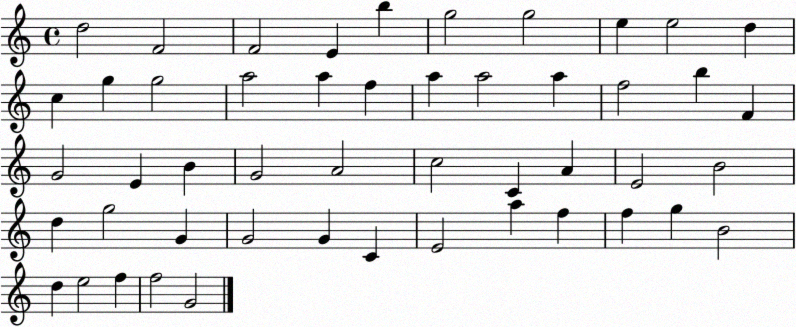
X:1
T:
M:C
L:1/8
K:C
d4 F4 | F4 E2 b2 | g4 g4 | e2 e4 d2 |
c2 g2 g4 | a4 a2 f2 | a2 a4 a2 | f4 b2 F2 |
G4 E2 B2 | G4 A4 | c4 C2 A2 | E4 B4 |
d2 g4 G2 | G4 G2 C2 | E4 a2 f2 | f2 g2 B4 |
d2 e4 f2 | f4 G4 |]